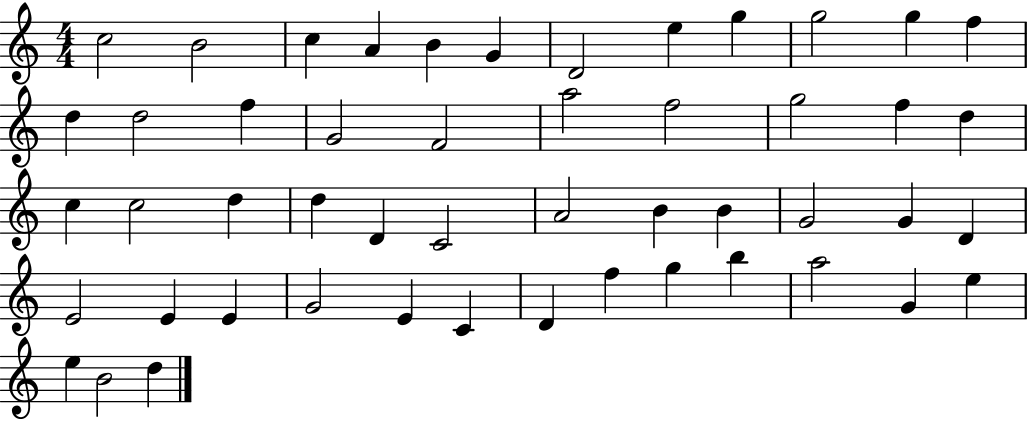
X:1
T:
M:4/4
L:1/8
K:C
c4 B4 | c2 A2 B2 G2 | D4 e2 g2 | g4 g2 f2 |
d2 d4 f2 | G4 F4 | a4 f4 | g4 f2 d2 |
c2 c4 d2 | d2 D2 C4 | A4 B2 B2 | G4 G2 D2 |
E4 E2 E2 | G4 E2 C2 | D2 f2 g2 b2 | a4 G2 e2 |
e2 B4 d2 |]